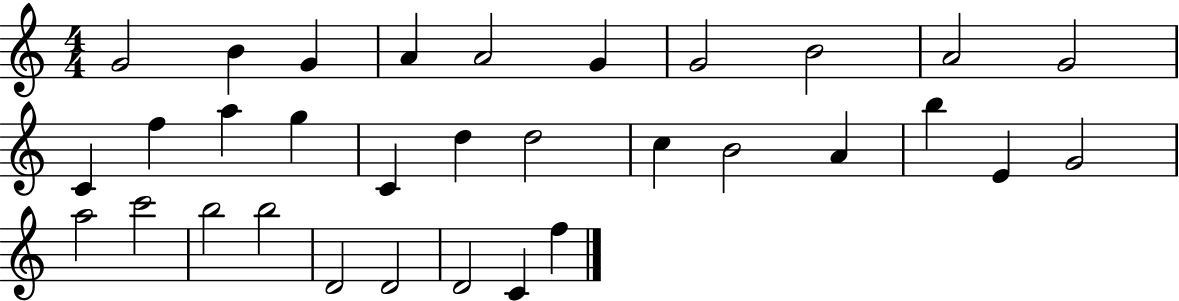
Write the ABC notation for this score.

X:1
T:
M:4/4
L:1/8
K:C
G4 B2 G2 | A2 A4 G2 | G4 B4 | A4 G4 |
C2 f2 a2 g2 | C2 d2 d4 | c2 B4 A2 | b2 E2 G4 |
a4 c'4 | b4 b4 | D4 D4 | D4 C2 f2 |]